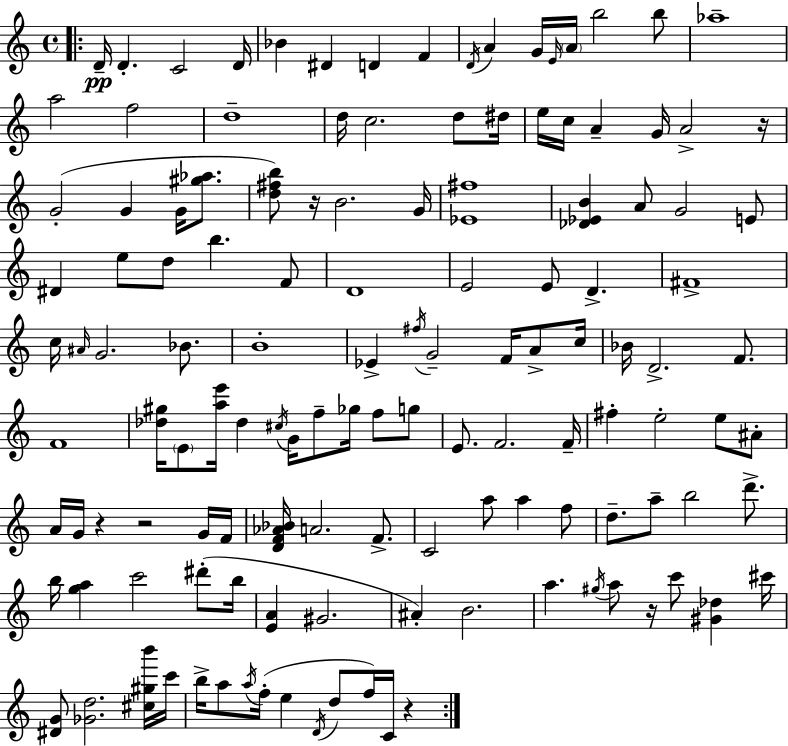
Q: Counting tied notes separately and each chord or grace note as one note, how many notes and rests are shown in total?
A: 131